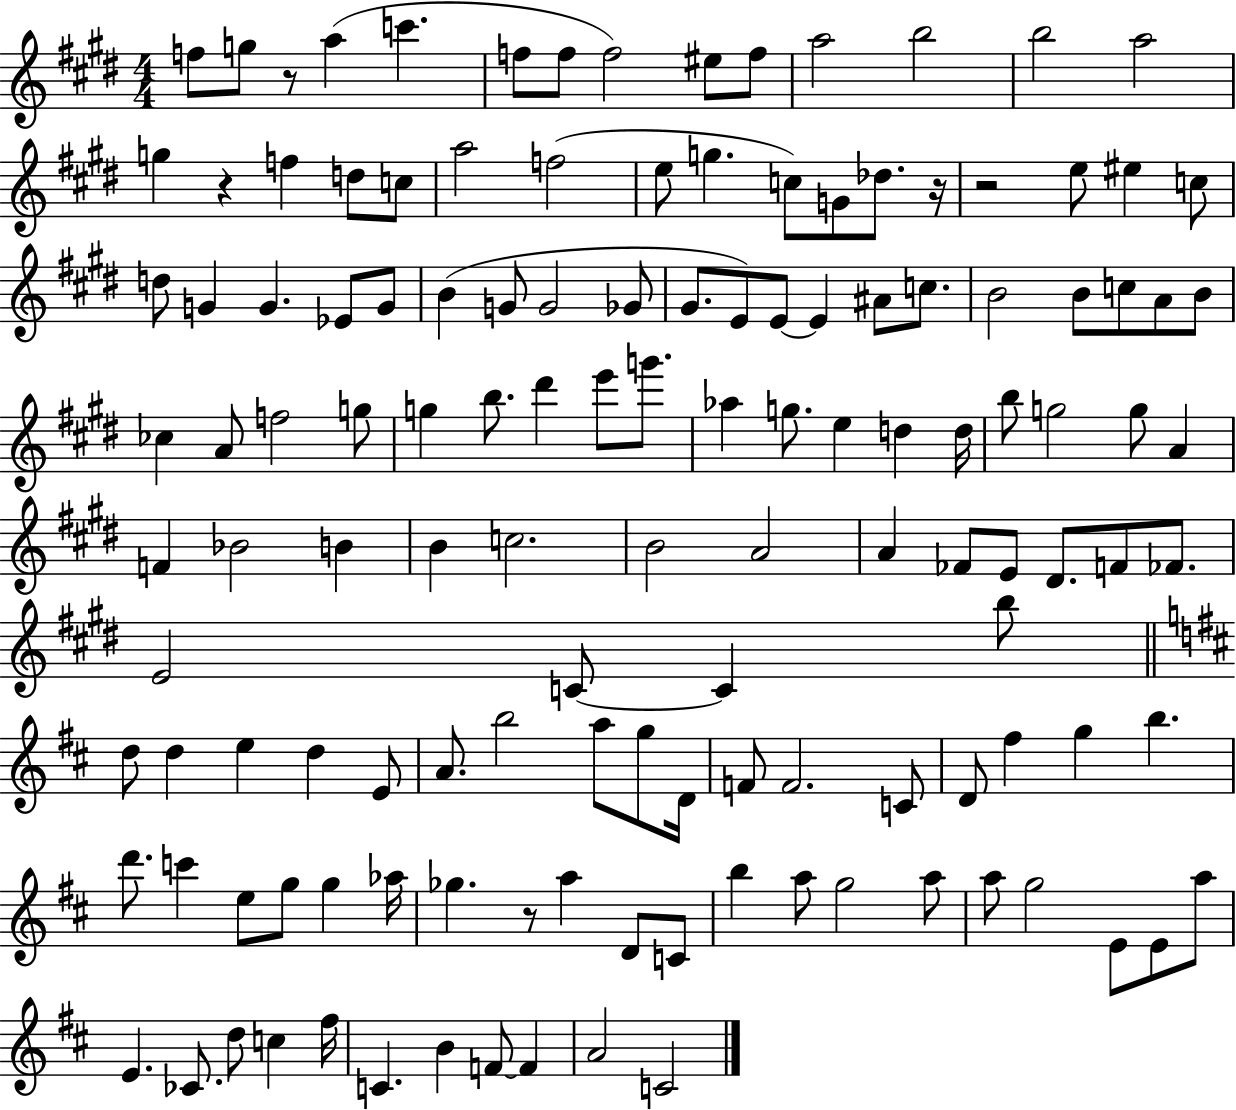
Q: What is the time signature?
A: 4/4